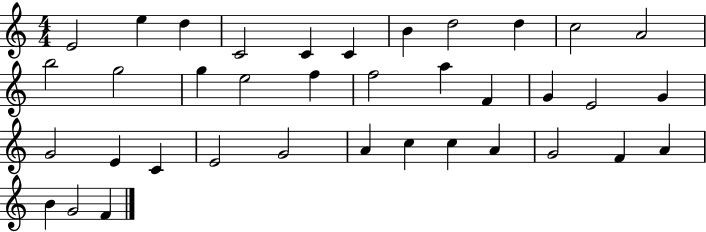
X:1
T:
M:4/4
L:1/8
K:C
E4 e2 d2 | C4 C2 C2 | B2 d4 d2 | c4 A4 |
b4 g4 | g2 e4 f2 | f4 a2 F2 | G2 E4 G2 |
G4 E2 C2 | E4 G4 | A2 c2 c2 A2 | G4 F2 A2 |
B2 G4 F2 |]